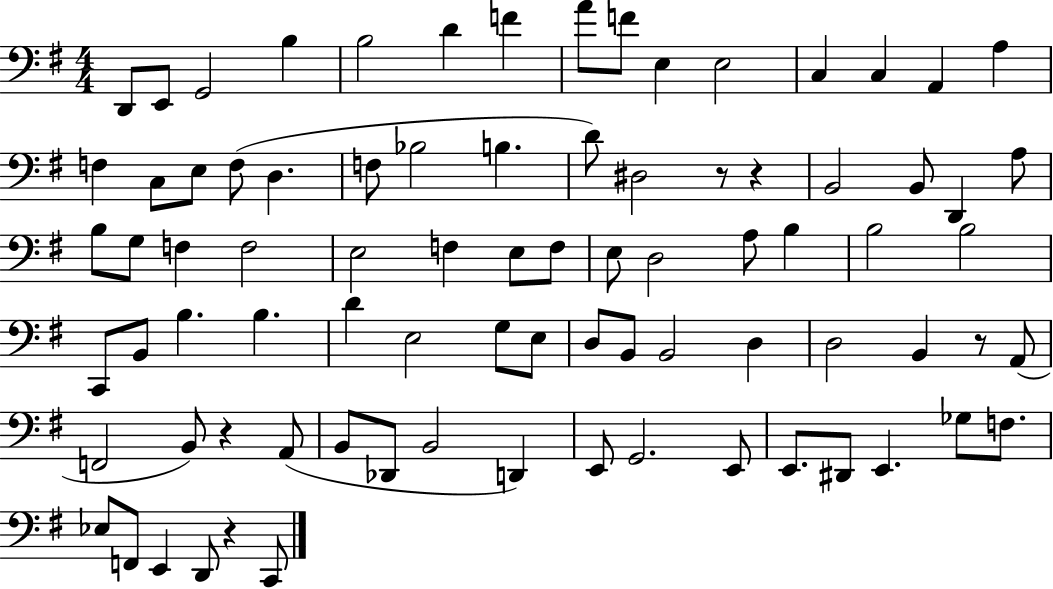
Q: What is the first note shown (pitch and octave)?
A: D2